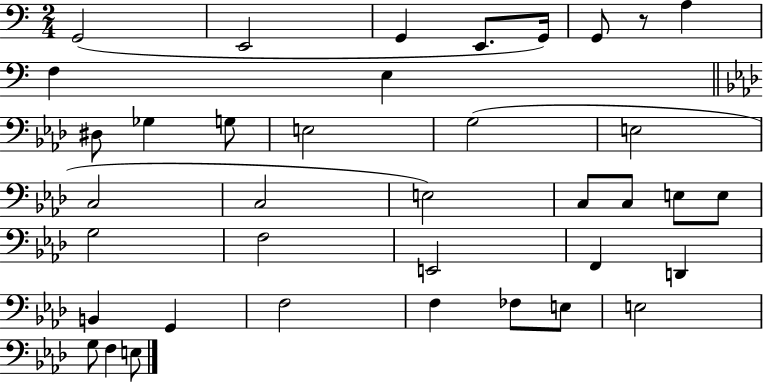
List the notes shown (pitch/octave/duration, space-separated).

G2/h E2/h G2/q E2/e. G2/s G2/e R/e A3/q F3/q E3/q D#3/e Gb3/q G3/e E3/h G3/h E3/h C3/h C3/h E3/h C3/e C3/e E3/e E3/e G3/h F3/h E2/h F2/q D2/q B2/q G2/q F3/h F3/q Fb3/e E3/e E3/h G3/e F3/q E3/e